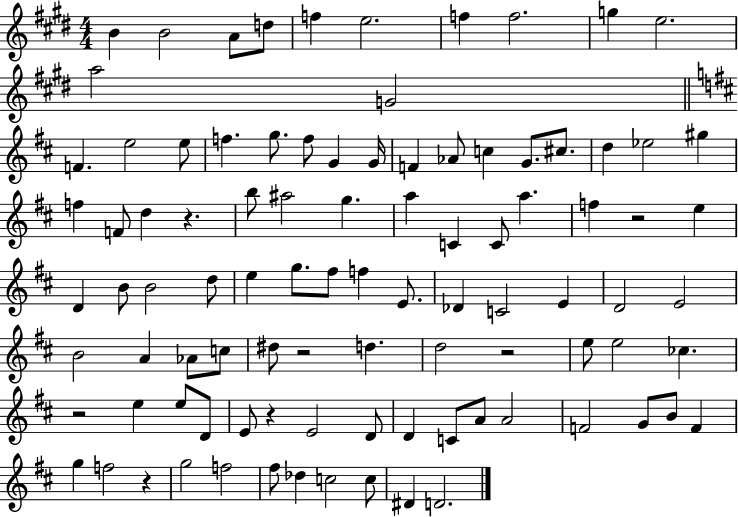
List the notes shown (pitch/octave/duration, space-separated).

B4/q B4/h A4/e D5/e F5/q E5/h. F5/q F5/h. G5/q E5/h. A5/h G4/h F4/q. E5/h E5/e F5/q. G5/e. F5/e G4/q G4/s F4/q Ab4/e C5/q G4/e. C#5/e. D5/q Eb5/h G#5/q F5/q F4/e D5/q R/q. B5/e A#5/h G5/q. A5/q C4/q C4/e A5/q. F5/q R/h E5/q D4/q B4/e B4/h D5/e E5/q G5/e. F#5/e F5/q E4/e. Db4/q C4/h E4/q D4/h E4/h B4/h A4/q Ab4/e C5/e D#5/e R/h D5/q. D5/h R/h E5/e E5/h Cb5/q. R/h E5/q E5/e D4/e E4/e R/q E4/h D4/e D4/q C4/e A4/e A4/h F4/h G4/e B4/e F4/q G5/q F5/h R/q G5/h F5/h F#5/e Db5/q C5/h C5/e D#4/q D4/h.